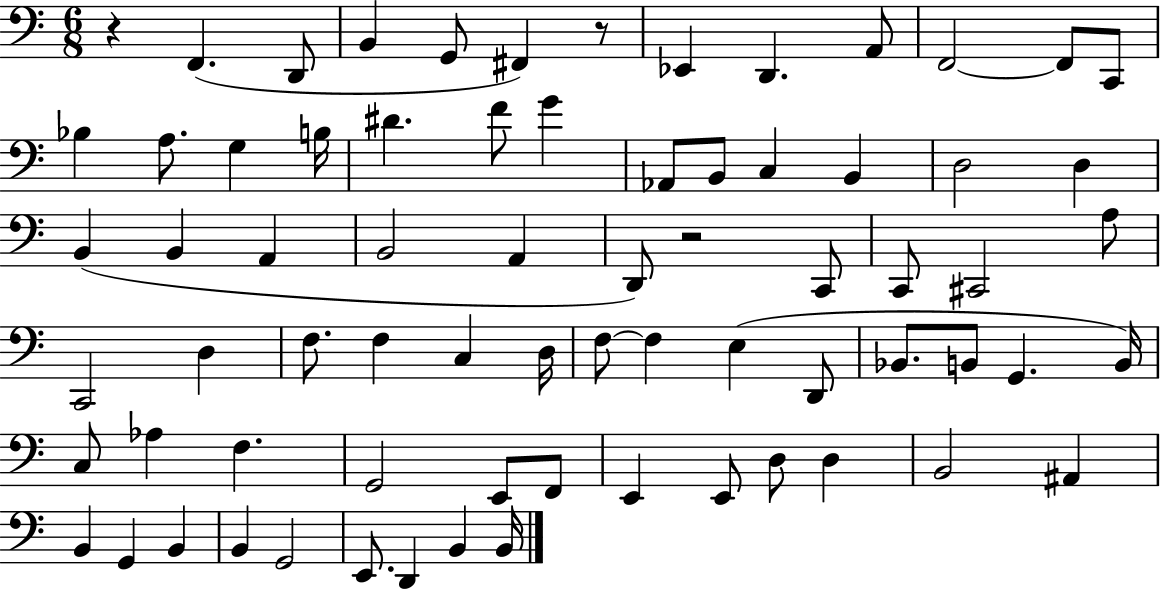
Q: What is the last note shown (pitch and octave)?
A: B2